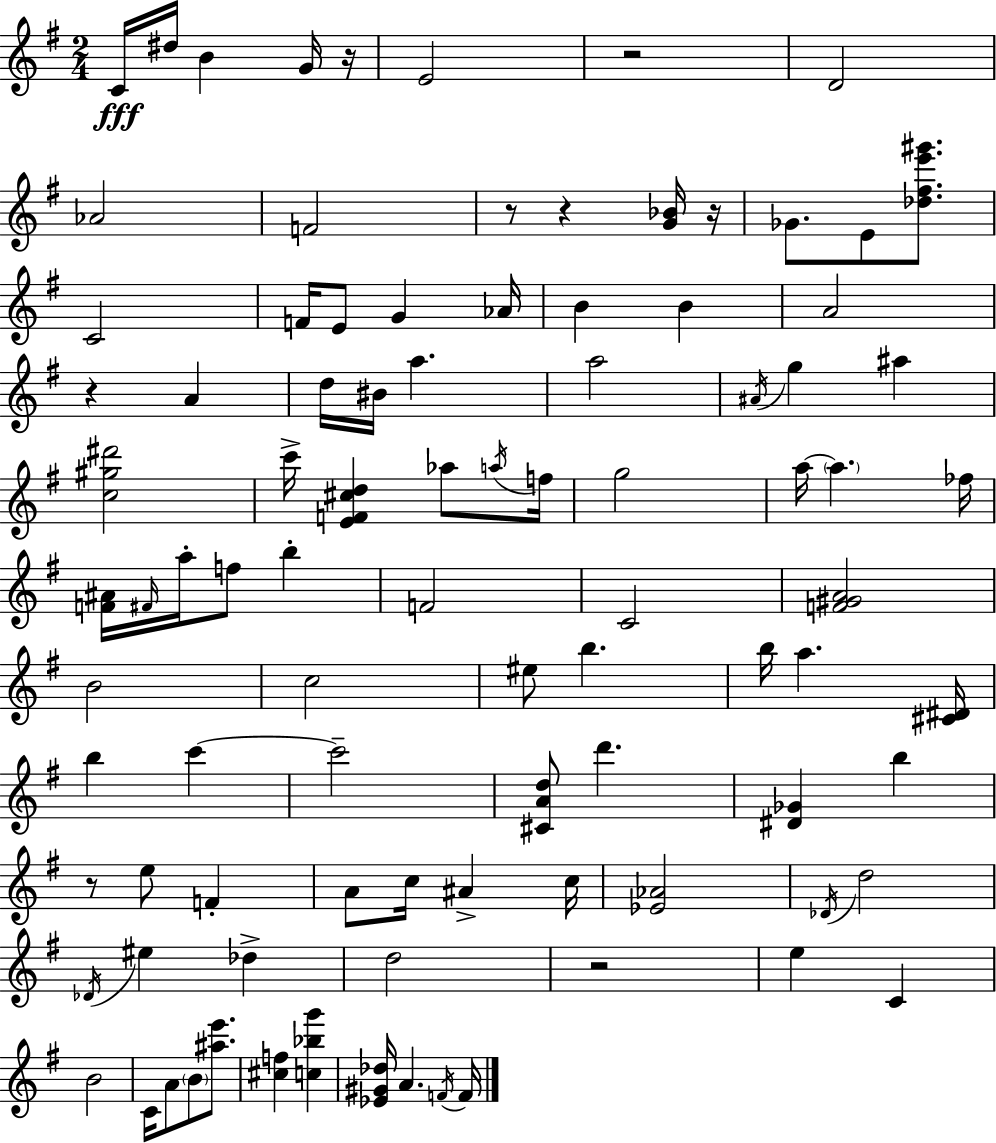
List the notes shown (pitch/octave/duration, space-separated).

C4/s D#5/s B4/q G4/s R/s E4/h R/h D4/h Ab4/h F4/h R/e R/q [G4,Bb4]/s R/s Gb4/e. E4/e [Db5,F#5,E6,G#6]/e. C4/h F4/s E4/e G4/q Ab4/s B4/q B4/q A4/h R/q A4/q D5/s B#4/s A5/q. A5/h {A#4/s} G5/q A#5/q [C5,G#5,D#6]/h C6/s [E4,F4,C#5,D5]/q Ab5/e {A5/s} F5/s G5/h A5/s A5/q. Fb5/s [F4,A#4]/s {F#4/s} A5/s F5/e B5/q F4/h C4/h [F4,G#4,A4]/h B4/h C5/h E#5/e B5/q. B5/s A5/q. [C#4,D#4]/s B5/q C6/q C6/h [C#4,A4,D5]/e D6/q. [D#4,Gb4]/q B5/q R/e E5/e F4/q A4/e C5/s A#4/q C5/s [Eb4,Ab4]/h {Db4/s} D5/h {Db4/s} E#5/q Db5/q D5/h R/h E5/q C4/q B4/h C4/s A4/e B4/e [A#5,E6]/e. [C#5,F5]/q [C5,Bb5,G6]/q [Eb4,G#4,Db5]/s A4/q. {F4/s} F4/s